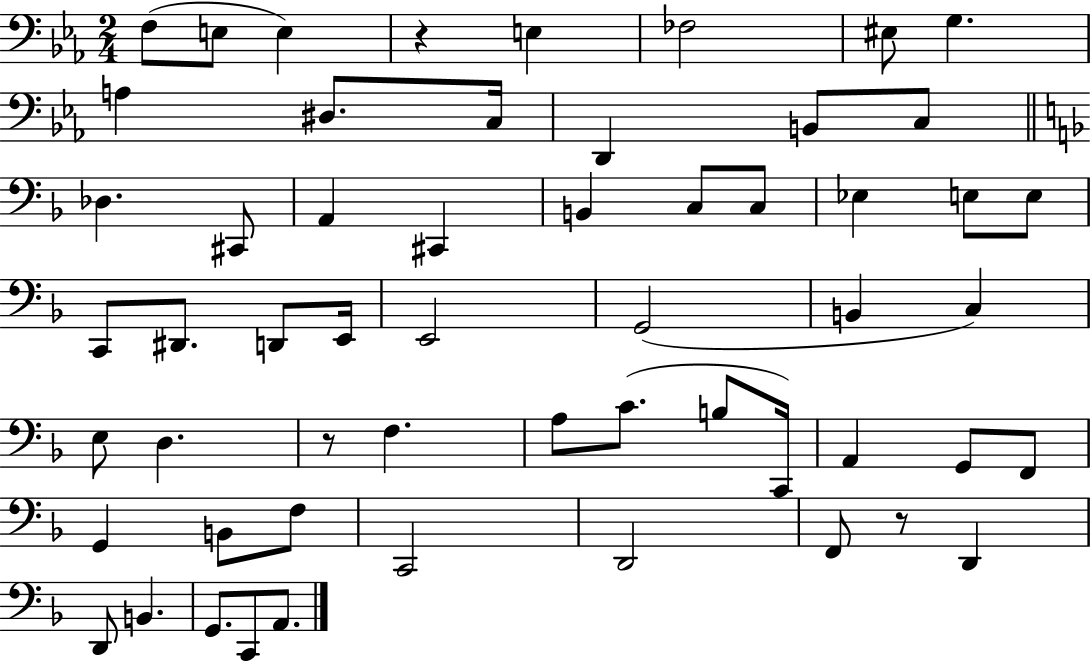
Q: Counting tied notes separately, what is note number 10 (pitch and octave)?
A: C3